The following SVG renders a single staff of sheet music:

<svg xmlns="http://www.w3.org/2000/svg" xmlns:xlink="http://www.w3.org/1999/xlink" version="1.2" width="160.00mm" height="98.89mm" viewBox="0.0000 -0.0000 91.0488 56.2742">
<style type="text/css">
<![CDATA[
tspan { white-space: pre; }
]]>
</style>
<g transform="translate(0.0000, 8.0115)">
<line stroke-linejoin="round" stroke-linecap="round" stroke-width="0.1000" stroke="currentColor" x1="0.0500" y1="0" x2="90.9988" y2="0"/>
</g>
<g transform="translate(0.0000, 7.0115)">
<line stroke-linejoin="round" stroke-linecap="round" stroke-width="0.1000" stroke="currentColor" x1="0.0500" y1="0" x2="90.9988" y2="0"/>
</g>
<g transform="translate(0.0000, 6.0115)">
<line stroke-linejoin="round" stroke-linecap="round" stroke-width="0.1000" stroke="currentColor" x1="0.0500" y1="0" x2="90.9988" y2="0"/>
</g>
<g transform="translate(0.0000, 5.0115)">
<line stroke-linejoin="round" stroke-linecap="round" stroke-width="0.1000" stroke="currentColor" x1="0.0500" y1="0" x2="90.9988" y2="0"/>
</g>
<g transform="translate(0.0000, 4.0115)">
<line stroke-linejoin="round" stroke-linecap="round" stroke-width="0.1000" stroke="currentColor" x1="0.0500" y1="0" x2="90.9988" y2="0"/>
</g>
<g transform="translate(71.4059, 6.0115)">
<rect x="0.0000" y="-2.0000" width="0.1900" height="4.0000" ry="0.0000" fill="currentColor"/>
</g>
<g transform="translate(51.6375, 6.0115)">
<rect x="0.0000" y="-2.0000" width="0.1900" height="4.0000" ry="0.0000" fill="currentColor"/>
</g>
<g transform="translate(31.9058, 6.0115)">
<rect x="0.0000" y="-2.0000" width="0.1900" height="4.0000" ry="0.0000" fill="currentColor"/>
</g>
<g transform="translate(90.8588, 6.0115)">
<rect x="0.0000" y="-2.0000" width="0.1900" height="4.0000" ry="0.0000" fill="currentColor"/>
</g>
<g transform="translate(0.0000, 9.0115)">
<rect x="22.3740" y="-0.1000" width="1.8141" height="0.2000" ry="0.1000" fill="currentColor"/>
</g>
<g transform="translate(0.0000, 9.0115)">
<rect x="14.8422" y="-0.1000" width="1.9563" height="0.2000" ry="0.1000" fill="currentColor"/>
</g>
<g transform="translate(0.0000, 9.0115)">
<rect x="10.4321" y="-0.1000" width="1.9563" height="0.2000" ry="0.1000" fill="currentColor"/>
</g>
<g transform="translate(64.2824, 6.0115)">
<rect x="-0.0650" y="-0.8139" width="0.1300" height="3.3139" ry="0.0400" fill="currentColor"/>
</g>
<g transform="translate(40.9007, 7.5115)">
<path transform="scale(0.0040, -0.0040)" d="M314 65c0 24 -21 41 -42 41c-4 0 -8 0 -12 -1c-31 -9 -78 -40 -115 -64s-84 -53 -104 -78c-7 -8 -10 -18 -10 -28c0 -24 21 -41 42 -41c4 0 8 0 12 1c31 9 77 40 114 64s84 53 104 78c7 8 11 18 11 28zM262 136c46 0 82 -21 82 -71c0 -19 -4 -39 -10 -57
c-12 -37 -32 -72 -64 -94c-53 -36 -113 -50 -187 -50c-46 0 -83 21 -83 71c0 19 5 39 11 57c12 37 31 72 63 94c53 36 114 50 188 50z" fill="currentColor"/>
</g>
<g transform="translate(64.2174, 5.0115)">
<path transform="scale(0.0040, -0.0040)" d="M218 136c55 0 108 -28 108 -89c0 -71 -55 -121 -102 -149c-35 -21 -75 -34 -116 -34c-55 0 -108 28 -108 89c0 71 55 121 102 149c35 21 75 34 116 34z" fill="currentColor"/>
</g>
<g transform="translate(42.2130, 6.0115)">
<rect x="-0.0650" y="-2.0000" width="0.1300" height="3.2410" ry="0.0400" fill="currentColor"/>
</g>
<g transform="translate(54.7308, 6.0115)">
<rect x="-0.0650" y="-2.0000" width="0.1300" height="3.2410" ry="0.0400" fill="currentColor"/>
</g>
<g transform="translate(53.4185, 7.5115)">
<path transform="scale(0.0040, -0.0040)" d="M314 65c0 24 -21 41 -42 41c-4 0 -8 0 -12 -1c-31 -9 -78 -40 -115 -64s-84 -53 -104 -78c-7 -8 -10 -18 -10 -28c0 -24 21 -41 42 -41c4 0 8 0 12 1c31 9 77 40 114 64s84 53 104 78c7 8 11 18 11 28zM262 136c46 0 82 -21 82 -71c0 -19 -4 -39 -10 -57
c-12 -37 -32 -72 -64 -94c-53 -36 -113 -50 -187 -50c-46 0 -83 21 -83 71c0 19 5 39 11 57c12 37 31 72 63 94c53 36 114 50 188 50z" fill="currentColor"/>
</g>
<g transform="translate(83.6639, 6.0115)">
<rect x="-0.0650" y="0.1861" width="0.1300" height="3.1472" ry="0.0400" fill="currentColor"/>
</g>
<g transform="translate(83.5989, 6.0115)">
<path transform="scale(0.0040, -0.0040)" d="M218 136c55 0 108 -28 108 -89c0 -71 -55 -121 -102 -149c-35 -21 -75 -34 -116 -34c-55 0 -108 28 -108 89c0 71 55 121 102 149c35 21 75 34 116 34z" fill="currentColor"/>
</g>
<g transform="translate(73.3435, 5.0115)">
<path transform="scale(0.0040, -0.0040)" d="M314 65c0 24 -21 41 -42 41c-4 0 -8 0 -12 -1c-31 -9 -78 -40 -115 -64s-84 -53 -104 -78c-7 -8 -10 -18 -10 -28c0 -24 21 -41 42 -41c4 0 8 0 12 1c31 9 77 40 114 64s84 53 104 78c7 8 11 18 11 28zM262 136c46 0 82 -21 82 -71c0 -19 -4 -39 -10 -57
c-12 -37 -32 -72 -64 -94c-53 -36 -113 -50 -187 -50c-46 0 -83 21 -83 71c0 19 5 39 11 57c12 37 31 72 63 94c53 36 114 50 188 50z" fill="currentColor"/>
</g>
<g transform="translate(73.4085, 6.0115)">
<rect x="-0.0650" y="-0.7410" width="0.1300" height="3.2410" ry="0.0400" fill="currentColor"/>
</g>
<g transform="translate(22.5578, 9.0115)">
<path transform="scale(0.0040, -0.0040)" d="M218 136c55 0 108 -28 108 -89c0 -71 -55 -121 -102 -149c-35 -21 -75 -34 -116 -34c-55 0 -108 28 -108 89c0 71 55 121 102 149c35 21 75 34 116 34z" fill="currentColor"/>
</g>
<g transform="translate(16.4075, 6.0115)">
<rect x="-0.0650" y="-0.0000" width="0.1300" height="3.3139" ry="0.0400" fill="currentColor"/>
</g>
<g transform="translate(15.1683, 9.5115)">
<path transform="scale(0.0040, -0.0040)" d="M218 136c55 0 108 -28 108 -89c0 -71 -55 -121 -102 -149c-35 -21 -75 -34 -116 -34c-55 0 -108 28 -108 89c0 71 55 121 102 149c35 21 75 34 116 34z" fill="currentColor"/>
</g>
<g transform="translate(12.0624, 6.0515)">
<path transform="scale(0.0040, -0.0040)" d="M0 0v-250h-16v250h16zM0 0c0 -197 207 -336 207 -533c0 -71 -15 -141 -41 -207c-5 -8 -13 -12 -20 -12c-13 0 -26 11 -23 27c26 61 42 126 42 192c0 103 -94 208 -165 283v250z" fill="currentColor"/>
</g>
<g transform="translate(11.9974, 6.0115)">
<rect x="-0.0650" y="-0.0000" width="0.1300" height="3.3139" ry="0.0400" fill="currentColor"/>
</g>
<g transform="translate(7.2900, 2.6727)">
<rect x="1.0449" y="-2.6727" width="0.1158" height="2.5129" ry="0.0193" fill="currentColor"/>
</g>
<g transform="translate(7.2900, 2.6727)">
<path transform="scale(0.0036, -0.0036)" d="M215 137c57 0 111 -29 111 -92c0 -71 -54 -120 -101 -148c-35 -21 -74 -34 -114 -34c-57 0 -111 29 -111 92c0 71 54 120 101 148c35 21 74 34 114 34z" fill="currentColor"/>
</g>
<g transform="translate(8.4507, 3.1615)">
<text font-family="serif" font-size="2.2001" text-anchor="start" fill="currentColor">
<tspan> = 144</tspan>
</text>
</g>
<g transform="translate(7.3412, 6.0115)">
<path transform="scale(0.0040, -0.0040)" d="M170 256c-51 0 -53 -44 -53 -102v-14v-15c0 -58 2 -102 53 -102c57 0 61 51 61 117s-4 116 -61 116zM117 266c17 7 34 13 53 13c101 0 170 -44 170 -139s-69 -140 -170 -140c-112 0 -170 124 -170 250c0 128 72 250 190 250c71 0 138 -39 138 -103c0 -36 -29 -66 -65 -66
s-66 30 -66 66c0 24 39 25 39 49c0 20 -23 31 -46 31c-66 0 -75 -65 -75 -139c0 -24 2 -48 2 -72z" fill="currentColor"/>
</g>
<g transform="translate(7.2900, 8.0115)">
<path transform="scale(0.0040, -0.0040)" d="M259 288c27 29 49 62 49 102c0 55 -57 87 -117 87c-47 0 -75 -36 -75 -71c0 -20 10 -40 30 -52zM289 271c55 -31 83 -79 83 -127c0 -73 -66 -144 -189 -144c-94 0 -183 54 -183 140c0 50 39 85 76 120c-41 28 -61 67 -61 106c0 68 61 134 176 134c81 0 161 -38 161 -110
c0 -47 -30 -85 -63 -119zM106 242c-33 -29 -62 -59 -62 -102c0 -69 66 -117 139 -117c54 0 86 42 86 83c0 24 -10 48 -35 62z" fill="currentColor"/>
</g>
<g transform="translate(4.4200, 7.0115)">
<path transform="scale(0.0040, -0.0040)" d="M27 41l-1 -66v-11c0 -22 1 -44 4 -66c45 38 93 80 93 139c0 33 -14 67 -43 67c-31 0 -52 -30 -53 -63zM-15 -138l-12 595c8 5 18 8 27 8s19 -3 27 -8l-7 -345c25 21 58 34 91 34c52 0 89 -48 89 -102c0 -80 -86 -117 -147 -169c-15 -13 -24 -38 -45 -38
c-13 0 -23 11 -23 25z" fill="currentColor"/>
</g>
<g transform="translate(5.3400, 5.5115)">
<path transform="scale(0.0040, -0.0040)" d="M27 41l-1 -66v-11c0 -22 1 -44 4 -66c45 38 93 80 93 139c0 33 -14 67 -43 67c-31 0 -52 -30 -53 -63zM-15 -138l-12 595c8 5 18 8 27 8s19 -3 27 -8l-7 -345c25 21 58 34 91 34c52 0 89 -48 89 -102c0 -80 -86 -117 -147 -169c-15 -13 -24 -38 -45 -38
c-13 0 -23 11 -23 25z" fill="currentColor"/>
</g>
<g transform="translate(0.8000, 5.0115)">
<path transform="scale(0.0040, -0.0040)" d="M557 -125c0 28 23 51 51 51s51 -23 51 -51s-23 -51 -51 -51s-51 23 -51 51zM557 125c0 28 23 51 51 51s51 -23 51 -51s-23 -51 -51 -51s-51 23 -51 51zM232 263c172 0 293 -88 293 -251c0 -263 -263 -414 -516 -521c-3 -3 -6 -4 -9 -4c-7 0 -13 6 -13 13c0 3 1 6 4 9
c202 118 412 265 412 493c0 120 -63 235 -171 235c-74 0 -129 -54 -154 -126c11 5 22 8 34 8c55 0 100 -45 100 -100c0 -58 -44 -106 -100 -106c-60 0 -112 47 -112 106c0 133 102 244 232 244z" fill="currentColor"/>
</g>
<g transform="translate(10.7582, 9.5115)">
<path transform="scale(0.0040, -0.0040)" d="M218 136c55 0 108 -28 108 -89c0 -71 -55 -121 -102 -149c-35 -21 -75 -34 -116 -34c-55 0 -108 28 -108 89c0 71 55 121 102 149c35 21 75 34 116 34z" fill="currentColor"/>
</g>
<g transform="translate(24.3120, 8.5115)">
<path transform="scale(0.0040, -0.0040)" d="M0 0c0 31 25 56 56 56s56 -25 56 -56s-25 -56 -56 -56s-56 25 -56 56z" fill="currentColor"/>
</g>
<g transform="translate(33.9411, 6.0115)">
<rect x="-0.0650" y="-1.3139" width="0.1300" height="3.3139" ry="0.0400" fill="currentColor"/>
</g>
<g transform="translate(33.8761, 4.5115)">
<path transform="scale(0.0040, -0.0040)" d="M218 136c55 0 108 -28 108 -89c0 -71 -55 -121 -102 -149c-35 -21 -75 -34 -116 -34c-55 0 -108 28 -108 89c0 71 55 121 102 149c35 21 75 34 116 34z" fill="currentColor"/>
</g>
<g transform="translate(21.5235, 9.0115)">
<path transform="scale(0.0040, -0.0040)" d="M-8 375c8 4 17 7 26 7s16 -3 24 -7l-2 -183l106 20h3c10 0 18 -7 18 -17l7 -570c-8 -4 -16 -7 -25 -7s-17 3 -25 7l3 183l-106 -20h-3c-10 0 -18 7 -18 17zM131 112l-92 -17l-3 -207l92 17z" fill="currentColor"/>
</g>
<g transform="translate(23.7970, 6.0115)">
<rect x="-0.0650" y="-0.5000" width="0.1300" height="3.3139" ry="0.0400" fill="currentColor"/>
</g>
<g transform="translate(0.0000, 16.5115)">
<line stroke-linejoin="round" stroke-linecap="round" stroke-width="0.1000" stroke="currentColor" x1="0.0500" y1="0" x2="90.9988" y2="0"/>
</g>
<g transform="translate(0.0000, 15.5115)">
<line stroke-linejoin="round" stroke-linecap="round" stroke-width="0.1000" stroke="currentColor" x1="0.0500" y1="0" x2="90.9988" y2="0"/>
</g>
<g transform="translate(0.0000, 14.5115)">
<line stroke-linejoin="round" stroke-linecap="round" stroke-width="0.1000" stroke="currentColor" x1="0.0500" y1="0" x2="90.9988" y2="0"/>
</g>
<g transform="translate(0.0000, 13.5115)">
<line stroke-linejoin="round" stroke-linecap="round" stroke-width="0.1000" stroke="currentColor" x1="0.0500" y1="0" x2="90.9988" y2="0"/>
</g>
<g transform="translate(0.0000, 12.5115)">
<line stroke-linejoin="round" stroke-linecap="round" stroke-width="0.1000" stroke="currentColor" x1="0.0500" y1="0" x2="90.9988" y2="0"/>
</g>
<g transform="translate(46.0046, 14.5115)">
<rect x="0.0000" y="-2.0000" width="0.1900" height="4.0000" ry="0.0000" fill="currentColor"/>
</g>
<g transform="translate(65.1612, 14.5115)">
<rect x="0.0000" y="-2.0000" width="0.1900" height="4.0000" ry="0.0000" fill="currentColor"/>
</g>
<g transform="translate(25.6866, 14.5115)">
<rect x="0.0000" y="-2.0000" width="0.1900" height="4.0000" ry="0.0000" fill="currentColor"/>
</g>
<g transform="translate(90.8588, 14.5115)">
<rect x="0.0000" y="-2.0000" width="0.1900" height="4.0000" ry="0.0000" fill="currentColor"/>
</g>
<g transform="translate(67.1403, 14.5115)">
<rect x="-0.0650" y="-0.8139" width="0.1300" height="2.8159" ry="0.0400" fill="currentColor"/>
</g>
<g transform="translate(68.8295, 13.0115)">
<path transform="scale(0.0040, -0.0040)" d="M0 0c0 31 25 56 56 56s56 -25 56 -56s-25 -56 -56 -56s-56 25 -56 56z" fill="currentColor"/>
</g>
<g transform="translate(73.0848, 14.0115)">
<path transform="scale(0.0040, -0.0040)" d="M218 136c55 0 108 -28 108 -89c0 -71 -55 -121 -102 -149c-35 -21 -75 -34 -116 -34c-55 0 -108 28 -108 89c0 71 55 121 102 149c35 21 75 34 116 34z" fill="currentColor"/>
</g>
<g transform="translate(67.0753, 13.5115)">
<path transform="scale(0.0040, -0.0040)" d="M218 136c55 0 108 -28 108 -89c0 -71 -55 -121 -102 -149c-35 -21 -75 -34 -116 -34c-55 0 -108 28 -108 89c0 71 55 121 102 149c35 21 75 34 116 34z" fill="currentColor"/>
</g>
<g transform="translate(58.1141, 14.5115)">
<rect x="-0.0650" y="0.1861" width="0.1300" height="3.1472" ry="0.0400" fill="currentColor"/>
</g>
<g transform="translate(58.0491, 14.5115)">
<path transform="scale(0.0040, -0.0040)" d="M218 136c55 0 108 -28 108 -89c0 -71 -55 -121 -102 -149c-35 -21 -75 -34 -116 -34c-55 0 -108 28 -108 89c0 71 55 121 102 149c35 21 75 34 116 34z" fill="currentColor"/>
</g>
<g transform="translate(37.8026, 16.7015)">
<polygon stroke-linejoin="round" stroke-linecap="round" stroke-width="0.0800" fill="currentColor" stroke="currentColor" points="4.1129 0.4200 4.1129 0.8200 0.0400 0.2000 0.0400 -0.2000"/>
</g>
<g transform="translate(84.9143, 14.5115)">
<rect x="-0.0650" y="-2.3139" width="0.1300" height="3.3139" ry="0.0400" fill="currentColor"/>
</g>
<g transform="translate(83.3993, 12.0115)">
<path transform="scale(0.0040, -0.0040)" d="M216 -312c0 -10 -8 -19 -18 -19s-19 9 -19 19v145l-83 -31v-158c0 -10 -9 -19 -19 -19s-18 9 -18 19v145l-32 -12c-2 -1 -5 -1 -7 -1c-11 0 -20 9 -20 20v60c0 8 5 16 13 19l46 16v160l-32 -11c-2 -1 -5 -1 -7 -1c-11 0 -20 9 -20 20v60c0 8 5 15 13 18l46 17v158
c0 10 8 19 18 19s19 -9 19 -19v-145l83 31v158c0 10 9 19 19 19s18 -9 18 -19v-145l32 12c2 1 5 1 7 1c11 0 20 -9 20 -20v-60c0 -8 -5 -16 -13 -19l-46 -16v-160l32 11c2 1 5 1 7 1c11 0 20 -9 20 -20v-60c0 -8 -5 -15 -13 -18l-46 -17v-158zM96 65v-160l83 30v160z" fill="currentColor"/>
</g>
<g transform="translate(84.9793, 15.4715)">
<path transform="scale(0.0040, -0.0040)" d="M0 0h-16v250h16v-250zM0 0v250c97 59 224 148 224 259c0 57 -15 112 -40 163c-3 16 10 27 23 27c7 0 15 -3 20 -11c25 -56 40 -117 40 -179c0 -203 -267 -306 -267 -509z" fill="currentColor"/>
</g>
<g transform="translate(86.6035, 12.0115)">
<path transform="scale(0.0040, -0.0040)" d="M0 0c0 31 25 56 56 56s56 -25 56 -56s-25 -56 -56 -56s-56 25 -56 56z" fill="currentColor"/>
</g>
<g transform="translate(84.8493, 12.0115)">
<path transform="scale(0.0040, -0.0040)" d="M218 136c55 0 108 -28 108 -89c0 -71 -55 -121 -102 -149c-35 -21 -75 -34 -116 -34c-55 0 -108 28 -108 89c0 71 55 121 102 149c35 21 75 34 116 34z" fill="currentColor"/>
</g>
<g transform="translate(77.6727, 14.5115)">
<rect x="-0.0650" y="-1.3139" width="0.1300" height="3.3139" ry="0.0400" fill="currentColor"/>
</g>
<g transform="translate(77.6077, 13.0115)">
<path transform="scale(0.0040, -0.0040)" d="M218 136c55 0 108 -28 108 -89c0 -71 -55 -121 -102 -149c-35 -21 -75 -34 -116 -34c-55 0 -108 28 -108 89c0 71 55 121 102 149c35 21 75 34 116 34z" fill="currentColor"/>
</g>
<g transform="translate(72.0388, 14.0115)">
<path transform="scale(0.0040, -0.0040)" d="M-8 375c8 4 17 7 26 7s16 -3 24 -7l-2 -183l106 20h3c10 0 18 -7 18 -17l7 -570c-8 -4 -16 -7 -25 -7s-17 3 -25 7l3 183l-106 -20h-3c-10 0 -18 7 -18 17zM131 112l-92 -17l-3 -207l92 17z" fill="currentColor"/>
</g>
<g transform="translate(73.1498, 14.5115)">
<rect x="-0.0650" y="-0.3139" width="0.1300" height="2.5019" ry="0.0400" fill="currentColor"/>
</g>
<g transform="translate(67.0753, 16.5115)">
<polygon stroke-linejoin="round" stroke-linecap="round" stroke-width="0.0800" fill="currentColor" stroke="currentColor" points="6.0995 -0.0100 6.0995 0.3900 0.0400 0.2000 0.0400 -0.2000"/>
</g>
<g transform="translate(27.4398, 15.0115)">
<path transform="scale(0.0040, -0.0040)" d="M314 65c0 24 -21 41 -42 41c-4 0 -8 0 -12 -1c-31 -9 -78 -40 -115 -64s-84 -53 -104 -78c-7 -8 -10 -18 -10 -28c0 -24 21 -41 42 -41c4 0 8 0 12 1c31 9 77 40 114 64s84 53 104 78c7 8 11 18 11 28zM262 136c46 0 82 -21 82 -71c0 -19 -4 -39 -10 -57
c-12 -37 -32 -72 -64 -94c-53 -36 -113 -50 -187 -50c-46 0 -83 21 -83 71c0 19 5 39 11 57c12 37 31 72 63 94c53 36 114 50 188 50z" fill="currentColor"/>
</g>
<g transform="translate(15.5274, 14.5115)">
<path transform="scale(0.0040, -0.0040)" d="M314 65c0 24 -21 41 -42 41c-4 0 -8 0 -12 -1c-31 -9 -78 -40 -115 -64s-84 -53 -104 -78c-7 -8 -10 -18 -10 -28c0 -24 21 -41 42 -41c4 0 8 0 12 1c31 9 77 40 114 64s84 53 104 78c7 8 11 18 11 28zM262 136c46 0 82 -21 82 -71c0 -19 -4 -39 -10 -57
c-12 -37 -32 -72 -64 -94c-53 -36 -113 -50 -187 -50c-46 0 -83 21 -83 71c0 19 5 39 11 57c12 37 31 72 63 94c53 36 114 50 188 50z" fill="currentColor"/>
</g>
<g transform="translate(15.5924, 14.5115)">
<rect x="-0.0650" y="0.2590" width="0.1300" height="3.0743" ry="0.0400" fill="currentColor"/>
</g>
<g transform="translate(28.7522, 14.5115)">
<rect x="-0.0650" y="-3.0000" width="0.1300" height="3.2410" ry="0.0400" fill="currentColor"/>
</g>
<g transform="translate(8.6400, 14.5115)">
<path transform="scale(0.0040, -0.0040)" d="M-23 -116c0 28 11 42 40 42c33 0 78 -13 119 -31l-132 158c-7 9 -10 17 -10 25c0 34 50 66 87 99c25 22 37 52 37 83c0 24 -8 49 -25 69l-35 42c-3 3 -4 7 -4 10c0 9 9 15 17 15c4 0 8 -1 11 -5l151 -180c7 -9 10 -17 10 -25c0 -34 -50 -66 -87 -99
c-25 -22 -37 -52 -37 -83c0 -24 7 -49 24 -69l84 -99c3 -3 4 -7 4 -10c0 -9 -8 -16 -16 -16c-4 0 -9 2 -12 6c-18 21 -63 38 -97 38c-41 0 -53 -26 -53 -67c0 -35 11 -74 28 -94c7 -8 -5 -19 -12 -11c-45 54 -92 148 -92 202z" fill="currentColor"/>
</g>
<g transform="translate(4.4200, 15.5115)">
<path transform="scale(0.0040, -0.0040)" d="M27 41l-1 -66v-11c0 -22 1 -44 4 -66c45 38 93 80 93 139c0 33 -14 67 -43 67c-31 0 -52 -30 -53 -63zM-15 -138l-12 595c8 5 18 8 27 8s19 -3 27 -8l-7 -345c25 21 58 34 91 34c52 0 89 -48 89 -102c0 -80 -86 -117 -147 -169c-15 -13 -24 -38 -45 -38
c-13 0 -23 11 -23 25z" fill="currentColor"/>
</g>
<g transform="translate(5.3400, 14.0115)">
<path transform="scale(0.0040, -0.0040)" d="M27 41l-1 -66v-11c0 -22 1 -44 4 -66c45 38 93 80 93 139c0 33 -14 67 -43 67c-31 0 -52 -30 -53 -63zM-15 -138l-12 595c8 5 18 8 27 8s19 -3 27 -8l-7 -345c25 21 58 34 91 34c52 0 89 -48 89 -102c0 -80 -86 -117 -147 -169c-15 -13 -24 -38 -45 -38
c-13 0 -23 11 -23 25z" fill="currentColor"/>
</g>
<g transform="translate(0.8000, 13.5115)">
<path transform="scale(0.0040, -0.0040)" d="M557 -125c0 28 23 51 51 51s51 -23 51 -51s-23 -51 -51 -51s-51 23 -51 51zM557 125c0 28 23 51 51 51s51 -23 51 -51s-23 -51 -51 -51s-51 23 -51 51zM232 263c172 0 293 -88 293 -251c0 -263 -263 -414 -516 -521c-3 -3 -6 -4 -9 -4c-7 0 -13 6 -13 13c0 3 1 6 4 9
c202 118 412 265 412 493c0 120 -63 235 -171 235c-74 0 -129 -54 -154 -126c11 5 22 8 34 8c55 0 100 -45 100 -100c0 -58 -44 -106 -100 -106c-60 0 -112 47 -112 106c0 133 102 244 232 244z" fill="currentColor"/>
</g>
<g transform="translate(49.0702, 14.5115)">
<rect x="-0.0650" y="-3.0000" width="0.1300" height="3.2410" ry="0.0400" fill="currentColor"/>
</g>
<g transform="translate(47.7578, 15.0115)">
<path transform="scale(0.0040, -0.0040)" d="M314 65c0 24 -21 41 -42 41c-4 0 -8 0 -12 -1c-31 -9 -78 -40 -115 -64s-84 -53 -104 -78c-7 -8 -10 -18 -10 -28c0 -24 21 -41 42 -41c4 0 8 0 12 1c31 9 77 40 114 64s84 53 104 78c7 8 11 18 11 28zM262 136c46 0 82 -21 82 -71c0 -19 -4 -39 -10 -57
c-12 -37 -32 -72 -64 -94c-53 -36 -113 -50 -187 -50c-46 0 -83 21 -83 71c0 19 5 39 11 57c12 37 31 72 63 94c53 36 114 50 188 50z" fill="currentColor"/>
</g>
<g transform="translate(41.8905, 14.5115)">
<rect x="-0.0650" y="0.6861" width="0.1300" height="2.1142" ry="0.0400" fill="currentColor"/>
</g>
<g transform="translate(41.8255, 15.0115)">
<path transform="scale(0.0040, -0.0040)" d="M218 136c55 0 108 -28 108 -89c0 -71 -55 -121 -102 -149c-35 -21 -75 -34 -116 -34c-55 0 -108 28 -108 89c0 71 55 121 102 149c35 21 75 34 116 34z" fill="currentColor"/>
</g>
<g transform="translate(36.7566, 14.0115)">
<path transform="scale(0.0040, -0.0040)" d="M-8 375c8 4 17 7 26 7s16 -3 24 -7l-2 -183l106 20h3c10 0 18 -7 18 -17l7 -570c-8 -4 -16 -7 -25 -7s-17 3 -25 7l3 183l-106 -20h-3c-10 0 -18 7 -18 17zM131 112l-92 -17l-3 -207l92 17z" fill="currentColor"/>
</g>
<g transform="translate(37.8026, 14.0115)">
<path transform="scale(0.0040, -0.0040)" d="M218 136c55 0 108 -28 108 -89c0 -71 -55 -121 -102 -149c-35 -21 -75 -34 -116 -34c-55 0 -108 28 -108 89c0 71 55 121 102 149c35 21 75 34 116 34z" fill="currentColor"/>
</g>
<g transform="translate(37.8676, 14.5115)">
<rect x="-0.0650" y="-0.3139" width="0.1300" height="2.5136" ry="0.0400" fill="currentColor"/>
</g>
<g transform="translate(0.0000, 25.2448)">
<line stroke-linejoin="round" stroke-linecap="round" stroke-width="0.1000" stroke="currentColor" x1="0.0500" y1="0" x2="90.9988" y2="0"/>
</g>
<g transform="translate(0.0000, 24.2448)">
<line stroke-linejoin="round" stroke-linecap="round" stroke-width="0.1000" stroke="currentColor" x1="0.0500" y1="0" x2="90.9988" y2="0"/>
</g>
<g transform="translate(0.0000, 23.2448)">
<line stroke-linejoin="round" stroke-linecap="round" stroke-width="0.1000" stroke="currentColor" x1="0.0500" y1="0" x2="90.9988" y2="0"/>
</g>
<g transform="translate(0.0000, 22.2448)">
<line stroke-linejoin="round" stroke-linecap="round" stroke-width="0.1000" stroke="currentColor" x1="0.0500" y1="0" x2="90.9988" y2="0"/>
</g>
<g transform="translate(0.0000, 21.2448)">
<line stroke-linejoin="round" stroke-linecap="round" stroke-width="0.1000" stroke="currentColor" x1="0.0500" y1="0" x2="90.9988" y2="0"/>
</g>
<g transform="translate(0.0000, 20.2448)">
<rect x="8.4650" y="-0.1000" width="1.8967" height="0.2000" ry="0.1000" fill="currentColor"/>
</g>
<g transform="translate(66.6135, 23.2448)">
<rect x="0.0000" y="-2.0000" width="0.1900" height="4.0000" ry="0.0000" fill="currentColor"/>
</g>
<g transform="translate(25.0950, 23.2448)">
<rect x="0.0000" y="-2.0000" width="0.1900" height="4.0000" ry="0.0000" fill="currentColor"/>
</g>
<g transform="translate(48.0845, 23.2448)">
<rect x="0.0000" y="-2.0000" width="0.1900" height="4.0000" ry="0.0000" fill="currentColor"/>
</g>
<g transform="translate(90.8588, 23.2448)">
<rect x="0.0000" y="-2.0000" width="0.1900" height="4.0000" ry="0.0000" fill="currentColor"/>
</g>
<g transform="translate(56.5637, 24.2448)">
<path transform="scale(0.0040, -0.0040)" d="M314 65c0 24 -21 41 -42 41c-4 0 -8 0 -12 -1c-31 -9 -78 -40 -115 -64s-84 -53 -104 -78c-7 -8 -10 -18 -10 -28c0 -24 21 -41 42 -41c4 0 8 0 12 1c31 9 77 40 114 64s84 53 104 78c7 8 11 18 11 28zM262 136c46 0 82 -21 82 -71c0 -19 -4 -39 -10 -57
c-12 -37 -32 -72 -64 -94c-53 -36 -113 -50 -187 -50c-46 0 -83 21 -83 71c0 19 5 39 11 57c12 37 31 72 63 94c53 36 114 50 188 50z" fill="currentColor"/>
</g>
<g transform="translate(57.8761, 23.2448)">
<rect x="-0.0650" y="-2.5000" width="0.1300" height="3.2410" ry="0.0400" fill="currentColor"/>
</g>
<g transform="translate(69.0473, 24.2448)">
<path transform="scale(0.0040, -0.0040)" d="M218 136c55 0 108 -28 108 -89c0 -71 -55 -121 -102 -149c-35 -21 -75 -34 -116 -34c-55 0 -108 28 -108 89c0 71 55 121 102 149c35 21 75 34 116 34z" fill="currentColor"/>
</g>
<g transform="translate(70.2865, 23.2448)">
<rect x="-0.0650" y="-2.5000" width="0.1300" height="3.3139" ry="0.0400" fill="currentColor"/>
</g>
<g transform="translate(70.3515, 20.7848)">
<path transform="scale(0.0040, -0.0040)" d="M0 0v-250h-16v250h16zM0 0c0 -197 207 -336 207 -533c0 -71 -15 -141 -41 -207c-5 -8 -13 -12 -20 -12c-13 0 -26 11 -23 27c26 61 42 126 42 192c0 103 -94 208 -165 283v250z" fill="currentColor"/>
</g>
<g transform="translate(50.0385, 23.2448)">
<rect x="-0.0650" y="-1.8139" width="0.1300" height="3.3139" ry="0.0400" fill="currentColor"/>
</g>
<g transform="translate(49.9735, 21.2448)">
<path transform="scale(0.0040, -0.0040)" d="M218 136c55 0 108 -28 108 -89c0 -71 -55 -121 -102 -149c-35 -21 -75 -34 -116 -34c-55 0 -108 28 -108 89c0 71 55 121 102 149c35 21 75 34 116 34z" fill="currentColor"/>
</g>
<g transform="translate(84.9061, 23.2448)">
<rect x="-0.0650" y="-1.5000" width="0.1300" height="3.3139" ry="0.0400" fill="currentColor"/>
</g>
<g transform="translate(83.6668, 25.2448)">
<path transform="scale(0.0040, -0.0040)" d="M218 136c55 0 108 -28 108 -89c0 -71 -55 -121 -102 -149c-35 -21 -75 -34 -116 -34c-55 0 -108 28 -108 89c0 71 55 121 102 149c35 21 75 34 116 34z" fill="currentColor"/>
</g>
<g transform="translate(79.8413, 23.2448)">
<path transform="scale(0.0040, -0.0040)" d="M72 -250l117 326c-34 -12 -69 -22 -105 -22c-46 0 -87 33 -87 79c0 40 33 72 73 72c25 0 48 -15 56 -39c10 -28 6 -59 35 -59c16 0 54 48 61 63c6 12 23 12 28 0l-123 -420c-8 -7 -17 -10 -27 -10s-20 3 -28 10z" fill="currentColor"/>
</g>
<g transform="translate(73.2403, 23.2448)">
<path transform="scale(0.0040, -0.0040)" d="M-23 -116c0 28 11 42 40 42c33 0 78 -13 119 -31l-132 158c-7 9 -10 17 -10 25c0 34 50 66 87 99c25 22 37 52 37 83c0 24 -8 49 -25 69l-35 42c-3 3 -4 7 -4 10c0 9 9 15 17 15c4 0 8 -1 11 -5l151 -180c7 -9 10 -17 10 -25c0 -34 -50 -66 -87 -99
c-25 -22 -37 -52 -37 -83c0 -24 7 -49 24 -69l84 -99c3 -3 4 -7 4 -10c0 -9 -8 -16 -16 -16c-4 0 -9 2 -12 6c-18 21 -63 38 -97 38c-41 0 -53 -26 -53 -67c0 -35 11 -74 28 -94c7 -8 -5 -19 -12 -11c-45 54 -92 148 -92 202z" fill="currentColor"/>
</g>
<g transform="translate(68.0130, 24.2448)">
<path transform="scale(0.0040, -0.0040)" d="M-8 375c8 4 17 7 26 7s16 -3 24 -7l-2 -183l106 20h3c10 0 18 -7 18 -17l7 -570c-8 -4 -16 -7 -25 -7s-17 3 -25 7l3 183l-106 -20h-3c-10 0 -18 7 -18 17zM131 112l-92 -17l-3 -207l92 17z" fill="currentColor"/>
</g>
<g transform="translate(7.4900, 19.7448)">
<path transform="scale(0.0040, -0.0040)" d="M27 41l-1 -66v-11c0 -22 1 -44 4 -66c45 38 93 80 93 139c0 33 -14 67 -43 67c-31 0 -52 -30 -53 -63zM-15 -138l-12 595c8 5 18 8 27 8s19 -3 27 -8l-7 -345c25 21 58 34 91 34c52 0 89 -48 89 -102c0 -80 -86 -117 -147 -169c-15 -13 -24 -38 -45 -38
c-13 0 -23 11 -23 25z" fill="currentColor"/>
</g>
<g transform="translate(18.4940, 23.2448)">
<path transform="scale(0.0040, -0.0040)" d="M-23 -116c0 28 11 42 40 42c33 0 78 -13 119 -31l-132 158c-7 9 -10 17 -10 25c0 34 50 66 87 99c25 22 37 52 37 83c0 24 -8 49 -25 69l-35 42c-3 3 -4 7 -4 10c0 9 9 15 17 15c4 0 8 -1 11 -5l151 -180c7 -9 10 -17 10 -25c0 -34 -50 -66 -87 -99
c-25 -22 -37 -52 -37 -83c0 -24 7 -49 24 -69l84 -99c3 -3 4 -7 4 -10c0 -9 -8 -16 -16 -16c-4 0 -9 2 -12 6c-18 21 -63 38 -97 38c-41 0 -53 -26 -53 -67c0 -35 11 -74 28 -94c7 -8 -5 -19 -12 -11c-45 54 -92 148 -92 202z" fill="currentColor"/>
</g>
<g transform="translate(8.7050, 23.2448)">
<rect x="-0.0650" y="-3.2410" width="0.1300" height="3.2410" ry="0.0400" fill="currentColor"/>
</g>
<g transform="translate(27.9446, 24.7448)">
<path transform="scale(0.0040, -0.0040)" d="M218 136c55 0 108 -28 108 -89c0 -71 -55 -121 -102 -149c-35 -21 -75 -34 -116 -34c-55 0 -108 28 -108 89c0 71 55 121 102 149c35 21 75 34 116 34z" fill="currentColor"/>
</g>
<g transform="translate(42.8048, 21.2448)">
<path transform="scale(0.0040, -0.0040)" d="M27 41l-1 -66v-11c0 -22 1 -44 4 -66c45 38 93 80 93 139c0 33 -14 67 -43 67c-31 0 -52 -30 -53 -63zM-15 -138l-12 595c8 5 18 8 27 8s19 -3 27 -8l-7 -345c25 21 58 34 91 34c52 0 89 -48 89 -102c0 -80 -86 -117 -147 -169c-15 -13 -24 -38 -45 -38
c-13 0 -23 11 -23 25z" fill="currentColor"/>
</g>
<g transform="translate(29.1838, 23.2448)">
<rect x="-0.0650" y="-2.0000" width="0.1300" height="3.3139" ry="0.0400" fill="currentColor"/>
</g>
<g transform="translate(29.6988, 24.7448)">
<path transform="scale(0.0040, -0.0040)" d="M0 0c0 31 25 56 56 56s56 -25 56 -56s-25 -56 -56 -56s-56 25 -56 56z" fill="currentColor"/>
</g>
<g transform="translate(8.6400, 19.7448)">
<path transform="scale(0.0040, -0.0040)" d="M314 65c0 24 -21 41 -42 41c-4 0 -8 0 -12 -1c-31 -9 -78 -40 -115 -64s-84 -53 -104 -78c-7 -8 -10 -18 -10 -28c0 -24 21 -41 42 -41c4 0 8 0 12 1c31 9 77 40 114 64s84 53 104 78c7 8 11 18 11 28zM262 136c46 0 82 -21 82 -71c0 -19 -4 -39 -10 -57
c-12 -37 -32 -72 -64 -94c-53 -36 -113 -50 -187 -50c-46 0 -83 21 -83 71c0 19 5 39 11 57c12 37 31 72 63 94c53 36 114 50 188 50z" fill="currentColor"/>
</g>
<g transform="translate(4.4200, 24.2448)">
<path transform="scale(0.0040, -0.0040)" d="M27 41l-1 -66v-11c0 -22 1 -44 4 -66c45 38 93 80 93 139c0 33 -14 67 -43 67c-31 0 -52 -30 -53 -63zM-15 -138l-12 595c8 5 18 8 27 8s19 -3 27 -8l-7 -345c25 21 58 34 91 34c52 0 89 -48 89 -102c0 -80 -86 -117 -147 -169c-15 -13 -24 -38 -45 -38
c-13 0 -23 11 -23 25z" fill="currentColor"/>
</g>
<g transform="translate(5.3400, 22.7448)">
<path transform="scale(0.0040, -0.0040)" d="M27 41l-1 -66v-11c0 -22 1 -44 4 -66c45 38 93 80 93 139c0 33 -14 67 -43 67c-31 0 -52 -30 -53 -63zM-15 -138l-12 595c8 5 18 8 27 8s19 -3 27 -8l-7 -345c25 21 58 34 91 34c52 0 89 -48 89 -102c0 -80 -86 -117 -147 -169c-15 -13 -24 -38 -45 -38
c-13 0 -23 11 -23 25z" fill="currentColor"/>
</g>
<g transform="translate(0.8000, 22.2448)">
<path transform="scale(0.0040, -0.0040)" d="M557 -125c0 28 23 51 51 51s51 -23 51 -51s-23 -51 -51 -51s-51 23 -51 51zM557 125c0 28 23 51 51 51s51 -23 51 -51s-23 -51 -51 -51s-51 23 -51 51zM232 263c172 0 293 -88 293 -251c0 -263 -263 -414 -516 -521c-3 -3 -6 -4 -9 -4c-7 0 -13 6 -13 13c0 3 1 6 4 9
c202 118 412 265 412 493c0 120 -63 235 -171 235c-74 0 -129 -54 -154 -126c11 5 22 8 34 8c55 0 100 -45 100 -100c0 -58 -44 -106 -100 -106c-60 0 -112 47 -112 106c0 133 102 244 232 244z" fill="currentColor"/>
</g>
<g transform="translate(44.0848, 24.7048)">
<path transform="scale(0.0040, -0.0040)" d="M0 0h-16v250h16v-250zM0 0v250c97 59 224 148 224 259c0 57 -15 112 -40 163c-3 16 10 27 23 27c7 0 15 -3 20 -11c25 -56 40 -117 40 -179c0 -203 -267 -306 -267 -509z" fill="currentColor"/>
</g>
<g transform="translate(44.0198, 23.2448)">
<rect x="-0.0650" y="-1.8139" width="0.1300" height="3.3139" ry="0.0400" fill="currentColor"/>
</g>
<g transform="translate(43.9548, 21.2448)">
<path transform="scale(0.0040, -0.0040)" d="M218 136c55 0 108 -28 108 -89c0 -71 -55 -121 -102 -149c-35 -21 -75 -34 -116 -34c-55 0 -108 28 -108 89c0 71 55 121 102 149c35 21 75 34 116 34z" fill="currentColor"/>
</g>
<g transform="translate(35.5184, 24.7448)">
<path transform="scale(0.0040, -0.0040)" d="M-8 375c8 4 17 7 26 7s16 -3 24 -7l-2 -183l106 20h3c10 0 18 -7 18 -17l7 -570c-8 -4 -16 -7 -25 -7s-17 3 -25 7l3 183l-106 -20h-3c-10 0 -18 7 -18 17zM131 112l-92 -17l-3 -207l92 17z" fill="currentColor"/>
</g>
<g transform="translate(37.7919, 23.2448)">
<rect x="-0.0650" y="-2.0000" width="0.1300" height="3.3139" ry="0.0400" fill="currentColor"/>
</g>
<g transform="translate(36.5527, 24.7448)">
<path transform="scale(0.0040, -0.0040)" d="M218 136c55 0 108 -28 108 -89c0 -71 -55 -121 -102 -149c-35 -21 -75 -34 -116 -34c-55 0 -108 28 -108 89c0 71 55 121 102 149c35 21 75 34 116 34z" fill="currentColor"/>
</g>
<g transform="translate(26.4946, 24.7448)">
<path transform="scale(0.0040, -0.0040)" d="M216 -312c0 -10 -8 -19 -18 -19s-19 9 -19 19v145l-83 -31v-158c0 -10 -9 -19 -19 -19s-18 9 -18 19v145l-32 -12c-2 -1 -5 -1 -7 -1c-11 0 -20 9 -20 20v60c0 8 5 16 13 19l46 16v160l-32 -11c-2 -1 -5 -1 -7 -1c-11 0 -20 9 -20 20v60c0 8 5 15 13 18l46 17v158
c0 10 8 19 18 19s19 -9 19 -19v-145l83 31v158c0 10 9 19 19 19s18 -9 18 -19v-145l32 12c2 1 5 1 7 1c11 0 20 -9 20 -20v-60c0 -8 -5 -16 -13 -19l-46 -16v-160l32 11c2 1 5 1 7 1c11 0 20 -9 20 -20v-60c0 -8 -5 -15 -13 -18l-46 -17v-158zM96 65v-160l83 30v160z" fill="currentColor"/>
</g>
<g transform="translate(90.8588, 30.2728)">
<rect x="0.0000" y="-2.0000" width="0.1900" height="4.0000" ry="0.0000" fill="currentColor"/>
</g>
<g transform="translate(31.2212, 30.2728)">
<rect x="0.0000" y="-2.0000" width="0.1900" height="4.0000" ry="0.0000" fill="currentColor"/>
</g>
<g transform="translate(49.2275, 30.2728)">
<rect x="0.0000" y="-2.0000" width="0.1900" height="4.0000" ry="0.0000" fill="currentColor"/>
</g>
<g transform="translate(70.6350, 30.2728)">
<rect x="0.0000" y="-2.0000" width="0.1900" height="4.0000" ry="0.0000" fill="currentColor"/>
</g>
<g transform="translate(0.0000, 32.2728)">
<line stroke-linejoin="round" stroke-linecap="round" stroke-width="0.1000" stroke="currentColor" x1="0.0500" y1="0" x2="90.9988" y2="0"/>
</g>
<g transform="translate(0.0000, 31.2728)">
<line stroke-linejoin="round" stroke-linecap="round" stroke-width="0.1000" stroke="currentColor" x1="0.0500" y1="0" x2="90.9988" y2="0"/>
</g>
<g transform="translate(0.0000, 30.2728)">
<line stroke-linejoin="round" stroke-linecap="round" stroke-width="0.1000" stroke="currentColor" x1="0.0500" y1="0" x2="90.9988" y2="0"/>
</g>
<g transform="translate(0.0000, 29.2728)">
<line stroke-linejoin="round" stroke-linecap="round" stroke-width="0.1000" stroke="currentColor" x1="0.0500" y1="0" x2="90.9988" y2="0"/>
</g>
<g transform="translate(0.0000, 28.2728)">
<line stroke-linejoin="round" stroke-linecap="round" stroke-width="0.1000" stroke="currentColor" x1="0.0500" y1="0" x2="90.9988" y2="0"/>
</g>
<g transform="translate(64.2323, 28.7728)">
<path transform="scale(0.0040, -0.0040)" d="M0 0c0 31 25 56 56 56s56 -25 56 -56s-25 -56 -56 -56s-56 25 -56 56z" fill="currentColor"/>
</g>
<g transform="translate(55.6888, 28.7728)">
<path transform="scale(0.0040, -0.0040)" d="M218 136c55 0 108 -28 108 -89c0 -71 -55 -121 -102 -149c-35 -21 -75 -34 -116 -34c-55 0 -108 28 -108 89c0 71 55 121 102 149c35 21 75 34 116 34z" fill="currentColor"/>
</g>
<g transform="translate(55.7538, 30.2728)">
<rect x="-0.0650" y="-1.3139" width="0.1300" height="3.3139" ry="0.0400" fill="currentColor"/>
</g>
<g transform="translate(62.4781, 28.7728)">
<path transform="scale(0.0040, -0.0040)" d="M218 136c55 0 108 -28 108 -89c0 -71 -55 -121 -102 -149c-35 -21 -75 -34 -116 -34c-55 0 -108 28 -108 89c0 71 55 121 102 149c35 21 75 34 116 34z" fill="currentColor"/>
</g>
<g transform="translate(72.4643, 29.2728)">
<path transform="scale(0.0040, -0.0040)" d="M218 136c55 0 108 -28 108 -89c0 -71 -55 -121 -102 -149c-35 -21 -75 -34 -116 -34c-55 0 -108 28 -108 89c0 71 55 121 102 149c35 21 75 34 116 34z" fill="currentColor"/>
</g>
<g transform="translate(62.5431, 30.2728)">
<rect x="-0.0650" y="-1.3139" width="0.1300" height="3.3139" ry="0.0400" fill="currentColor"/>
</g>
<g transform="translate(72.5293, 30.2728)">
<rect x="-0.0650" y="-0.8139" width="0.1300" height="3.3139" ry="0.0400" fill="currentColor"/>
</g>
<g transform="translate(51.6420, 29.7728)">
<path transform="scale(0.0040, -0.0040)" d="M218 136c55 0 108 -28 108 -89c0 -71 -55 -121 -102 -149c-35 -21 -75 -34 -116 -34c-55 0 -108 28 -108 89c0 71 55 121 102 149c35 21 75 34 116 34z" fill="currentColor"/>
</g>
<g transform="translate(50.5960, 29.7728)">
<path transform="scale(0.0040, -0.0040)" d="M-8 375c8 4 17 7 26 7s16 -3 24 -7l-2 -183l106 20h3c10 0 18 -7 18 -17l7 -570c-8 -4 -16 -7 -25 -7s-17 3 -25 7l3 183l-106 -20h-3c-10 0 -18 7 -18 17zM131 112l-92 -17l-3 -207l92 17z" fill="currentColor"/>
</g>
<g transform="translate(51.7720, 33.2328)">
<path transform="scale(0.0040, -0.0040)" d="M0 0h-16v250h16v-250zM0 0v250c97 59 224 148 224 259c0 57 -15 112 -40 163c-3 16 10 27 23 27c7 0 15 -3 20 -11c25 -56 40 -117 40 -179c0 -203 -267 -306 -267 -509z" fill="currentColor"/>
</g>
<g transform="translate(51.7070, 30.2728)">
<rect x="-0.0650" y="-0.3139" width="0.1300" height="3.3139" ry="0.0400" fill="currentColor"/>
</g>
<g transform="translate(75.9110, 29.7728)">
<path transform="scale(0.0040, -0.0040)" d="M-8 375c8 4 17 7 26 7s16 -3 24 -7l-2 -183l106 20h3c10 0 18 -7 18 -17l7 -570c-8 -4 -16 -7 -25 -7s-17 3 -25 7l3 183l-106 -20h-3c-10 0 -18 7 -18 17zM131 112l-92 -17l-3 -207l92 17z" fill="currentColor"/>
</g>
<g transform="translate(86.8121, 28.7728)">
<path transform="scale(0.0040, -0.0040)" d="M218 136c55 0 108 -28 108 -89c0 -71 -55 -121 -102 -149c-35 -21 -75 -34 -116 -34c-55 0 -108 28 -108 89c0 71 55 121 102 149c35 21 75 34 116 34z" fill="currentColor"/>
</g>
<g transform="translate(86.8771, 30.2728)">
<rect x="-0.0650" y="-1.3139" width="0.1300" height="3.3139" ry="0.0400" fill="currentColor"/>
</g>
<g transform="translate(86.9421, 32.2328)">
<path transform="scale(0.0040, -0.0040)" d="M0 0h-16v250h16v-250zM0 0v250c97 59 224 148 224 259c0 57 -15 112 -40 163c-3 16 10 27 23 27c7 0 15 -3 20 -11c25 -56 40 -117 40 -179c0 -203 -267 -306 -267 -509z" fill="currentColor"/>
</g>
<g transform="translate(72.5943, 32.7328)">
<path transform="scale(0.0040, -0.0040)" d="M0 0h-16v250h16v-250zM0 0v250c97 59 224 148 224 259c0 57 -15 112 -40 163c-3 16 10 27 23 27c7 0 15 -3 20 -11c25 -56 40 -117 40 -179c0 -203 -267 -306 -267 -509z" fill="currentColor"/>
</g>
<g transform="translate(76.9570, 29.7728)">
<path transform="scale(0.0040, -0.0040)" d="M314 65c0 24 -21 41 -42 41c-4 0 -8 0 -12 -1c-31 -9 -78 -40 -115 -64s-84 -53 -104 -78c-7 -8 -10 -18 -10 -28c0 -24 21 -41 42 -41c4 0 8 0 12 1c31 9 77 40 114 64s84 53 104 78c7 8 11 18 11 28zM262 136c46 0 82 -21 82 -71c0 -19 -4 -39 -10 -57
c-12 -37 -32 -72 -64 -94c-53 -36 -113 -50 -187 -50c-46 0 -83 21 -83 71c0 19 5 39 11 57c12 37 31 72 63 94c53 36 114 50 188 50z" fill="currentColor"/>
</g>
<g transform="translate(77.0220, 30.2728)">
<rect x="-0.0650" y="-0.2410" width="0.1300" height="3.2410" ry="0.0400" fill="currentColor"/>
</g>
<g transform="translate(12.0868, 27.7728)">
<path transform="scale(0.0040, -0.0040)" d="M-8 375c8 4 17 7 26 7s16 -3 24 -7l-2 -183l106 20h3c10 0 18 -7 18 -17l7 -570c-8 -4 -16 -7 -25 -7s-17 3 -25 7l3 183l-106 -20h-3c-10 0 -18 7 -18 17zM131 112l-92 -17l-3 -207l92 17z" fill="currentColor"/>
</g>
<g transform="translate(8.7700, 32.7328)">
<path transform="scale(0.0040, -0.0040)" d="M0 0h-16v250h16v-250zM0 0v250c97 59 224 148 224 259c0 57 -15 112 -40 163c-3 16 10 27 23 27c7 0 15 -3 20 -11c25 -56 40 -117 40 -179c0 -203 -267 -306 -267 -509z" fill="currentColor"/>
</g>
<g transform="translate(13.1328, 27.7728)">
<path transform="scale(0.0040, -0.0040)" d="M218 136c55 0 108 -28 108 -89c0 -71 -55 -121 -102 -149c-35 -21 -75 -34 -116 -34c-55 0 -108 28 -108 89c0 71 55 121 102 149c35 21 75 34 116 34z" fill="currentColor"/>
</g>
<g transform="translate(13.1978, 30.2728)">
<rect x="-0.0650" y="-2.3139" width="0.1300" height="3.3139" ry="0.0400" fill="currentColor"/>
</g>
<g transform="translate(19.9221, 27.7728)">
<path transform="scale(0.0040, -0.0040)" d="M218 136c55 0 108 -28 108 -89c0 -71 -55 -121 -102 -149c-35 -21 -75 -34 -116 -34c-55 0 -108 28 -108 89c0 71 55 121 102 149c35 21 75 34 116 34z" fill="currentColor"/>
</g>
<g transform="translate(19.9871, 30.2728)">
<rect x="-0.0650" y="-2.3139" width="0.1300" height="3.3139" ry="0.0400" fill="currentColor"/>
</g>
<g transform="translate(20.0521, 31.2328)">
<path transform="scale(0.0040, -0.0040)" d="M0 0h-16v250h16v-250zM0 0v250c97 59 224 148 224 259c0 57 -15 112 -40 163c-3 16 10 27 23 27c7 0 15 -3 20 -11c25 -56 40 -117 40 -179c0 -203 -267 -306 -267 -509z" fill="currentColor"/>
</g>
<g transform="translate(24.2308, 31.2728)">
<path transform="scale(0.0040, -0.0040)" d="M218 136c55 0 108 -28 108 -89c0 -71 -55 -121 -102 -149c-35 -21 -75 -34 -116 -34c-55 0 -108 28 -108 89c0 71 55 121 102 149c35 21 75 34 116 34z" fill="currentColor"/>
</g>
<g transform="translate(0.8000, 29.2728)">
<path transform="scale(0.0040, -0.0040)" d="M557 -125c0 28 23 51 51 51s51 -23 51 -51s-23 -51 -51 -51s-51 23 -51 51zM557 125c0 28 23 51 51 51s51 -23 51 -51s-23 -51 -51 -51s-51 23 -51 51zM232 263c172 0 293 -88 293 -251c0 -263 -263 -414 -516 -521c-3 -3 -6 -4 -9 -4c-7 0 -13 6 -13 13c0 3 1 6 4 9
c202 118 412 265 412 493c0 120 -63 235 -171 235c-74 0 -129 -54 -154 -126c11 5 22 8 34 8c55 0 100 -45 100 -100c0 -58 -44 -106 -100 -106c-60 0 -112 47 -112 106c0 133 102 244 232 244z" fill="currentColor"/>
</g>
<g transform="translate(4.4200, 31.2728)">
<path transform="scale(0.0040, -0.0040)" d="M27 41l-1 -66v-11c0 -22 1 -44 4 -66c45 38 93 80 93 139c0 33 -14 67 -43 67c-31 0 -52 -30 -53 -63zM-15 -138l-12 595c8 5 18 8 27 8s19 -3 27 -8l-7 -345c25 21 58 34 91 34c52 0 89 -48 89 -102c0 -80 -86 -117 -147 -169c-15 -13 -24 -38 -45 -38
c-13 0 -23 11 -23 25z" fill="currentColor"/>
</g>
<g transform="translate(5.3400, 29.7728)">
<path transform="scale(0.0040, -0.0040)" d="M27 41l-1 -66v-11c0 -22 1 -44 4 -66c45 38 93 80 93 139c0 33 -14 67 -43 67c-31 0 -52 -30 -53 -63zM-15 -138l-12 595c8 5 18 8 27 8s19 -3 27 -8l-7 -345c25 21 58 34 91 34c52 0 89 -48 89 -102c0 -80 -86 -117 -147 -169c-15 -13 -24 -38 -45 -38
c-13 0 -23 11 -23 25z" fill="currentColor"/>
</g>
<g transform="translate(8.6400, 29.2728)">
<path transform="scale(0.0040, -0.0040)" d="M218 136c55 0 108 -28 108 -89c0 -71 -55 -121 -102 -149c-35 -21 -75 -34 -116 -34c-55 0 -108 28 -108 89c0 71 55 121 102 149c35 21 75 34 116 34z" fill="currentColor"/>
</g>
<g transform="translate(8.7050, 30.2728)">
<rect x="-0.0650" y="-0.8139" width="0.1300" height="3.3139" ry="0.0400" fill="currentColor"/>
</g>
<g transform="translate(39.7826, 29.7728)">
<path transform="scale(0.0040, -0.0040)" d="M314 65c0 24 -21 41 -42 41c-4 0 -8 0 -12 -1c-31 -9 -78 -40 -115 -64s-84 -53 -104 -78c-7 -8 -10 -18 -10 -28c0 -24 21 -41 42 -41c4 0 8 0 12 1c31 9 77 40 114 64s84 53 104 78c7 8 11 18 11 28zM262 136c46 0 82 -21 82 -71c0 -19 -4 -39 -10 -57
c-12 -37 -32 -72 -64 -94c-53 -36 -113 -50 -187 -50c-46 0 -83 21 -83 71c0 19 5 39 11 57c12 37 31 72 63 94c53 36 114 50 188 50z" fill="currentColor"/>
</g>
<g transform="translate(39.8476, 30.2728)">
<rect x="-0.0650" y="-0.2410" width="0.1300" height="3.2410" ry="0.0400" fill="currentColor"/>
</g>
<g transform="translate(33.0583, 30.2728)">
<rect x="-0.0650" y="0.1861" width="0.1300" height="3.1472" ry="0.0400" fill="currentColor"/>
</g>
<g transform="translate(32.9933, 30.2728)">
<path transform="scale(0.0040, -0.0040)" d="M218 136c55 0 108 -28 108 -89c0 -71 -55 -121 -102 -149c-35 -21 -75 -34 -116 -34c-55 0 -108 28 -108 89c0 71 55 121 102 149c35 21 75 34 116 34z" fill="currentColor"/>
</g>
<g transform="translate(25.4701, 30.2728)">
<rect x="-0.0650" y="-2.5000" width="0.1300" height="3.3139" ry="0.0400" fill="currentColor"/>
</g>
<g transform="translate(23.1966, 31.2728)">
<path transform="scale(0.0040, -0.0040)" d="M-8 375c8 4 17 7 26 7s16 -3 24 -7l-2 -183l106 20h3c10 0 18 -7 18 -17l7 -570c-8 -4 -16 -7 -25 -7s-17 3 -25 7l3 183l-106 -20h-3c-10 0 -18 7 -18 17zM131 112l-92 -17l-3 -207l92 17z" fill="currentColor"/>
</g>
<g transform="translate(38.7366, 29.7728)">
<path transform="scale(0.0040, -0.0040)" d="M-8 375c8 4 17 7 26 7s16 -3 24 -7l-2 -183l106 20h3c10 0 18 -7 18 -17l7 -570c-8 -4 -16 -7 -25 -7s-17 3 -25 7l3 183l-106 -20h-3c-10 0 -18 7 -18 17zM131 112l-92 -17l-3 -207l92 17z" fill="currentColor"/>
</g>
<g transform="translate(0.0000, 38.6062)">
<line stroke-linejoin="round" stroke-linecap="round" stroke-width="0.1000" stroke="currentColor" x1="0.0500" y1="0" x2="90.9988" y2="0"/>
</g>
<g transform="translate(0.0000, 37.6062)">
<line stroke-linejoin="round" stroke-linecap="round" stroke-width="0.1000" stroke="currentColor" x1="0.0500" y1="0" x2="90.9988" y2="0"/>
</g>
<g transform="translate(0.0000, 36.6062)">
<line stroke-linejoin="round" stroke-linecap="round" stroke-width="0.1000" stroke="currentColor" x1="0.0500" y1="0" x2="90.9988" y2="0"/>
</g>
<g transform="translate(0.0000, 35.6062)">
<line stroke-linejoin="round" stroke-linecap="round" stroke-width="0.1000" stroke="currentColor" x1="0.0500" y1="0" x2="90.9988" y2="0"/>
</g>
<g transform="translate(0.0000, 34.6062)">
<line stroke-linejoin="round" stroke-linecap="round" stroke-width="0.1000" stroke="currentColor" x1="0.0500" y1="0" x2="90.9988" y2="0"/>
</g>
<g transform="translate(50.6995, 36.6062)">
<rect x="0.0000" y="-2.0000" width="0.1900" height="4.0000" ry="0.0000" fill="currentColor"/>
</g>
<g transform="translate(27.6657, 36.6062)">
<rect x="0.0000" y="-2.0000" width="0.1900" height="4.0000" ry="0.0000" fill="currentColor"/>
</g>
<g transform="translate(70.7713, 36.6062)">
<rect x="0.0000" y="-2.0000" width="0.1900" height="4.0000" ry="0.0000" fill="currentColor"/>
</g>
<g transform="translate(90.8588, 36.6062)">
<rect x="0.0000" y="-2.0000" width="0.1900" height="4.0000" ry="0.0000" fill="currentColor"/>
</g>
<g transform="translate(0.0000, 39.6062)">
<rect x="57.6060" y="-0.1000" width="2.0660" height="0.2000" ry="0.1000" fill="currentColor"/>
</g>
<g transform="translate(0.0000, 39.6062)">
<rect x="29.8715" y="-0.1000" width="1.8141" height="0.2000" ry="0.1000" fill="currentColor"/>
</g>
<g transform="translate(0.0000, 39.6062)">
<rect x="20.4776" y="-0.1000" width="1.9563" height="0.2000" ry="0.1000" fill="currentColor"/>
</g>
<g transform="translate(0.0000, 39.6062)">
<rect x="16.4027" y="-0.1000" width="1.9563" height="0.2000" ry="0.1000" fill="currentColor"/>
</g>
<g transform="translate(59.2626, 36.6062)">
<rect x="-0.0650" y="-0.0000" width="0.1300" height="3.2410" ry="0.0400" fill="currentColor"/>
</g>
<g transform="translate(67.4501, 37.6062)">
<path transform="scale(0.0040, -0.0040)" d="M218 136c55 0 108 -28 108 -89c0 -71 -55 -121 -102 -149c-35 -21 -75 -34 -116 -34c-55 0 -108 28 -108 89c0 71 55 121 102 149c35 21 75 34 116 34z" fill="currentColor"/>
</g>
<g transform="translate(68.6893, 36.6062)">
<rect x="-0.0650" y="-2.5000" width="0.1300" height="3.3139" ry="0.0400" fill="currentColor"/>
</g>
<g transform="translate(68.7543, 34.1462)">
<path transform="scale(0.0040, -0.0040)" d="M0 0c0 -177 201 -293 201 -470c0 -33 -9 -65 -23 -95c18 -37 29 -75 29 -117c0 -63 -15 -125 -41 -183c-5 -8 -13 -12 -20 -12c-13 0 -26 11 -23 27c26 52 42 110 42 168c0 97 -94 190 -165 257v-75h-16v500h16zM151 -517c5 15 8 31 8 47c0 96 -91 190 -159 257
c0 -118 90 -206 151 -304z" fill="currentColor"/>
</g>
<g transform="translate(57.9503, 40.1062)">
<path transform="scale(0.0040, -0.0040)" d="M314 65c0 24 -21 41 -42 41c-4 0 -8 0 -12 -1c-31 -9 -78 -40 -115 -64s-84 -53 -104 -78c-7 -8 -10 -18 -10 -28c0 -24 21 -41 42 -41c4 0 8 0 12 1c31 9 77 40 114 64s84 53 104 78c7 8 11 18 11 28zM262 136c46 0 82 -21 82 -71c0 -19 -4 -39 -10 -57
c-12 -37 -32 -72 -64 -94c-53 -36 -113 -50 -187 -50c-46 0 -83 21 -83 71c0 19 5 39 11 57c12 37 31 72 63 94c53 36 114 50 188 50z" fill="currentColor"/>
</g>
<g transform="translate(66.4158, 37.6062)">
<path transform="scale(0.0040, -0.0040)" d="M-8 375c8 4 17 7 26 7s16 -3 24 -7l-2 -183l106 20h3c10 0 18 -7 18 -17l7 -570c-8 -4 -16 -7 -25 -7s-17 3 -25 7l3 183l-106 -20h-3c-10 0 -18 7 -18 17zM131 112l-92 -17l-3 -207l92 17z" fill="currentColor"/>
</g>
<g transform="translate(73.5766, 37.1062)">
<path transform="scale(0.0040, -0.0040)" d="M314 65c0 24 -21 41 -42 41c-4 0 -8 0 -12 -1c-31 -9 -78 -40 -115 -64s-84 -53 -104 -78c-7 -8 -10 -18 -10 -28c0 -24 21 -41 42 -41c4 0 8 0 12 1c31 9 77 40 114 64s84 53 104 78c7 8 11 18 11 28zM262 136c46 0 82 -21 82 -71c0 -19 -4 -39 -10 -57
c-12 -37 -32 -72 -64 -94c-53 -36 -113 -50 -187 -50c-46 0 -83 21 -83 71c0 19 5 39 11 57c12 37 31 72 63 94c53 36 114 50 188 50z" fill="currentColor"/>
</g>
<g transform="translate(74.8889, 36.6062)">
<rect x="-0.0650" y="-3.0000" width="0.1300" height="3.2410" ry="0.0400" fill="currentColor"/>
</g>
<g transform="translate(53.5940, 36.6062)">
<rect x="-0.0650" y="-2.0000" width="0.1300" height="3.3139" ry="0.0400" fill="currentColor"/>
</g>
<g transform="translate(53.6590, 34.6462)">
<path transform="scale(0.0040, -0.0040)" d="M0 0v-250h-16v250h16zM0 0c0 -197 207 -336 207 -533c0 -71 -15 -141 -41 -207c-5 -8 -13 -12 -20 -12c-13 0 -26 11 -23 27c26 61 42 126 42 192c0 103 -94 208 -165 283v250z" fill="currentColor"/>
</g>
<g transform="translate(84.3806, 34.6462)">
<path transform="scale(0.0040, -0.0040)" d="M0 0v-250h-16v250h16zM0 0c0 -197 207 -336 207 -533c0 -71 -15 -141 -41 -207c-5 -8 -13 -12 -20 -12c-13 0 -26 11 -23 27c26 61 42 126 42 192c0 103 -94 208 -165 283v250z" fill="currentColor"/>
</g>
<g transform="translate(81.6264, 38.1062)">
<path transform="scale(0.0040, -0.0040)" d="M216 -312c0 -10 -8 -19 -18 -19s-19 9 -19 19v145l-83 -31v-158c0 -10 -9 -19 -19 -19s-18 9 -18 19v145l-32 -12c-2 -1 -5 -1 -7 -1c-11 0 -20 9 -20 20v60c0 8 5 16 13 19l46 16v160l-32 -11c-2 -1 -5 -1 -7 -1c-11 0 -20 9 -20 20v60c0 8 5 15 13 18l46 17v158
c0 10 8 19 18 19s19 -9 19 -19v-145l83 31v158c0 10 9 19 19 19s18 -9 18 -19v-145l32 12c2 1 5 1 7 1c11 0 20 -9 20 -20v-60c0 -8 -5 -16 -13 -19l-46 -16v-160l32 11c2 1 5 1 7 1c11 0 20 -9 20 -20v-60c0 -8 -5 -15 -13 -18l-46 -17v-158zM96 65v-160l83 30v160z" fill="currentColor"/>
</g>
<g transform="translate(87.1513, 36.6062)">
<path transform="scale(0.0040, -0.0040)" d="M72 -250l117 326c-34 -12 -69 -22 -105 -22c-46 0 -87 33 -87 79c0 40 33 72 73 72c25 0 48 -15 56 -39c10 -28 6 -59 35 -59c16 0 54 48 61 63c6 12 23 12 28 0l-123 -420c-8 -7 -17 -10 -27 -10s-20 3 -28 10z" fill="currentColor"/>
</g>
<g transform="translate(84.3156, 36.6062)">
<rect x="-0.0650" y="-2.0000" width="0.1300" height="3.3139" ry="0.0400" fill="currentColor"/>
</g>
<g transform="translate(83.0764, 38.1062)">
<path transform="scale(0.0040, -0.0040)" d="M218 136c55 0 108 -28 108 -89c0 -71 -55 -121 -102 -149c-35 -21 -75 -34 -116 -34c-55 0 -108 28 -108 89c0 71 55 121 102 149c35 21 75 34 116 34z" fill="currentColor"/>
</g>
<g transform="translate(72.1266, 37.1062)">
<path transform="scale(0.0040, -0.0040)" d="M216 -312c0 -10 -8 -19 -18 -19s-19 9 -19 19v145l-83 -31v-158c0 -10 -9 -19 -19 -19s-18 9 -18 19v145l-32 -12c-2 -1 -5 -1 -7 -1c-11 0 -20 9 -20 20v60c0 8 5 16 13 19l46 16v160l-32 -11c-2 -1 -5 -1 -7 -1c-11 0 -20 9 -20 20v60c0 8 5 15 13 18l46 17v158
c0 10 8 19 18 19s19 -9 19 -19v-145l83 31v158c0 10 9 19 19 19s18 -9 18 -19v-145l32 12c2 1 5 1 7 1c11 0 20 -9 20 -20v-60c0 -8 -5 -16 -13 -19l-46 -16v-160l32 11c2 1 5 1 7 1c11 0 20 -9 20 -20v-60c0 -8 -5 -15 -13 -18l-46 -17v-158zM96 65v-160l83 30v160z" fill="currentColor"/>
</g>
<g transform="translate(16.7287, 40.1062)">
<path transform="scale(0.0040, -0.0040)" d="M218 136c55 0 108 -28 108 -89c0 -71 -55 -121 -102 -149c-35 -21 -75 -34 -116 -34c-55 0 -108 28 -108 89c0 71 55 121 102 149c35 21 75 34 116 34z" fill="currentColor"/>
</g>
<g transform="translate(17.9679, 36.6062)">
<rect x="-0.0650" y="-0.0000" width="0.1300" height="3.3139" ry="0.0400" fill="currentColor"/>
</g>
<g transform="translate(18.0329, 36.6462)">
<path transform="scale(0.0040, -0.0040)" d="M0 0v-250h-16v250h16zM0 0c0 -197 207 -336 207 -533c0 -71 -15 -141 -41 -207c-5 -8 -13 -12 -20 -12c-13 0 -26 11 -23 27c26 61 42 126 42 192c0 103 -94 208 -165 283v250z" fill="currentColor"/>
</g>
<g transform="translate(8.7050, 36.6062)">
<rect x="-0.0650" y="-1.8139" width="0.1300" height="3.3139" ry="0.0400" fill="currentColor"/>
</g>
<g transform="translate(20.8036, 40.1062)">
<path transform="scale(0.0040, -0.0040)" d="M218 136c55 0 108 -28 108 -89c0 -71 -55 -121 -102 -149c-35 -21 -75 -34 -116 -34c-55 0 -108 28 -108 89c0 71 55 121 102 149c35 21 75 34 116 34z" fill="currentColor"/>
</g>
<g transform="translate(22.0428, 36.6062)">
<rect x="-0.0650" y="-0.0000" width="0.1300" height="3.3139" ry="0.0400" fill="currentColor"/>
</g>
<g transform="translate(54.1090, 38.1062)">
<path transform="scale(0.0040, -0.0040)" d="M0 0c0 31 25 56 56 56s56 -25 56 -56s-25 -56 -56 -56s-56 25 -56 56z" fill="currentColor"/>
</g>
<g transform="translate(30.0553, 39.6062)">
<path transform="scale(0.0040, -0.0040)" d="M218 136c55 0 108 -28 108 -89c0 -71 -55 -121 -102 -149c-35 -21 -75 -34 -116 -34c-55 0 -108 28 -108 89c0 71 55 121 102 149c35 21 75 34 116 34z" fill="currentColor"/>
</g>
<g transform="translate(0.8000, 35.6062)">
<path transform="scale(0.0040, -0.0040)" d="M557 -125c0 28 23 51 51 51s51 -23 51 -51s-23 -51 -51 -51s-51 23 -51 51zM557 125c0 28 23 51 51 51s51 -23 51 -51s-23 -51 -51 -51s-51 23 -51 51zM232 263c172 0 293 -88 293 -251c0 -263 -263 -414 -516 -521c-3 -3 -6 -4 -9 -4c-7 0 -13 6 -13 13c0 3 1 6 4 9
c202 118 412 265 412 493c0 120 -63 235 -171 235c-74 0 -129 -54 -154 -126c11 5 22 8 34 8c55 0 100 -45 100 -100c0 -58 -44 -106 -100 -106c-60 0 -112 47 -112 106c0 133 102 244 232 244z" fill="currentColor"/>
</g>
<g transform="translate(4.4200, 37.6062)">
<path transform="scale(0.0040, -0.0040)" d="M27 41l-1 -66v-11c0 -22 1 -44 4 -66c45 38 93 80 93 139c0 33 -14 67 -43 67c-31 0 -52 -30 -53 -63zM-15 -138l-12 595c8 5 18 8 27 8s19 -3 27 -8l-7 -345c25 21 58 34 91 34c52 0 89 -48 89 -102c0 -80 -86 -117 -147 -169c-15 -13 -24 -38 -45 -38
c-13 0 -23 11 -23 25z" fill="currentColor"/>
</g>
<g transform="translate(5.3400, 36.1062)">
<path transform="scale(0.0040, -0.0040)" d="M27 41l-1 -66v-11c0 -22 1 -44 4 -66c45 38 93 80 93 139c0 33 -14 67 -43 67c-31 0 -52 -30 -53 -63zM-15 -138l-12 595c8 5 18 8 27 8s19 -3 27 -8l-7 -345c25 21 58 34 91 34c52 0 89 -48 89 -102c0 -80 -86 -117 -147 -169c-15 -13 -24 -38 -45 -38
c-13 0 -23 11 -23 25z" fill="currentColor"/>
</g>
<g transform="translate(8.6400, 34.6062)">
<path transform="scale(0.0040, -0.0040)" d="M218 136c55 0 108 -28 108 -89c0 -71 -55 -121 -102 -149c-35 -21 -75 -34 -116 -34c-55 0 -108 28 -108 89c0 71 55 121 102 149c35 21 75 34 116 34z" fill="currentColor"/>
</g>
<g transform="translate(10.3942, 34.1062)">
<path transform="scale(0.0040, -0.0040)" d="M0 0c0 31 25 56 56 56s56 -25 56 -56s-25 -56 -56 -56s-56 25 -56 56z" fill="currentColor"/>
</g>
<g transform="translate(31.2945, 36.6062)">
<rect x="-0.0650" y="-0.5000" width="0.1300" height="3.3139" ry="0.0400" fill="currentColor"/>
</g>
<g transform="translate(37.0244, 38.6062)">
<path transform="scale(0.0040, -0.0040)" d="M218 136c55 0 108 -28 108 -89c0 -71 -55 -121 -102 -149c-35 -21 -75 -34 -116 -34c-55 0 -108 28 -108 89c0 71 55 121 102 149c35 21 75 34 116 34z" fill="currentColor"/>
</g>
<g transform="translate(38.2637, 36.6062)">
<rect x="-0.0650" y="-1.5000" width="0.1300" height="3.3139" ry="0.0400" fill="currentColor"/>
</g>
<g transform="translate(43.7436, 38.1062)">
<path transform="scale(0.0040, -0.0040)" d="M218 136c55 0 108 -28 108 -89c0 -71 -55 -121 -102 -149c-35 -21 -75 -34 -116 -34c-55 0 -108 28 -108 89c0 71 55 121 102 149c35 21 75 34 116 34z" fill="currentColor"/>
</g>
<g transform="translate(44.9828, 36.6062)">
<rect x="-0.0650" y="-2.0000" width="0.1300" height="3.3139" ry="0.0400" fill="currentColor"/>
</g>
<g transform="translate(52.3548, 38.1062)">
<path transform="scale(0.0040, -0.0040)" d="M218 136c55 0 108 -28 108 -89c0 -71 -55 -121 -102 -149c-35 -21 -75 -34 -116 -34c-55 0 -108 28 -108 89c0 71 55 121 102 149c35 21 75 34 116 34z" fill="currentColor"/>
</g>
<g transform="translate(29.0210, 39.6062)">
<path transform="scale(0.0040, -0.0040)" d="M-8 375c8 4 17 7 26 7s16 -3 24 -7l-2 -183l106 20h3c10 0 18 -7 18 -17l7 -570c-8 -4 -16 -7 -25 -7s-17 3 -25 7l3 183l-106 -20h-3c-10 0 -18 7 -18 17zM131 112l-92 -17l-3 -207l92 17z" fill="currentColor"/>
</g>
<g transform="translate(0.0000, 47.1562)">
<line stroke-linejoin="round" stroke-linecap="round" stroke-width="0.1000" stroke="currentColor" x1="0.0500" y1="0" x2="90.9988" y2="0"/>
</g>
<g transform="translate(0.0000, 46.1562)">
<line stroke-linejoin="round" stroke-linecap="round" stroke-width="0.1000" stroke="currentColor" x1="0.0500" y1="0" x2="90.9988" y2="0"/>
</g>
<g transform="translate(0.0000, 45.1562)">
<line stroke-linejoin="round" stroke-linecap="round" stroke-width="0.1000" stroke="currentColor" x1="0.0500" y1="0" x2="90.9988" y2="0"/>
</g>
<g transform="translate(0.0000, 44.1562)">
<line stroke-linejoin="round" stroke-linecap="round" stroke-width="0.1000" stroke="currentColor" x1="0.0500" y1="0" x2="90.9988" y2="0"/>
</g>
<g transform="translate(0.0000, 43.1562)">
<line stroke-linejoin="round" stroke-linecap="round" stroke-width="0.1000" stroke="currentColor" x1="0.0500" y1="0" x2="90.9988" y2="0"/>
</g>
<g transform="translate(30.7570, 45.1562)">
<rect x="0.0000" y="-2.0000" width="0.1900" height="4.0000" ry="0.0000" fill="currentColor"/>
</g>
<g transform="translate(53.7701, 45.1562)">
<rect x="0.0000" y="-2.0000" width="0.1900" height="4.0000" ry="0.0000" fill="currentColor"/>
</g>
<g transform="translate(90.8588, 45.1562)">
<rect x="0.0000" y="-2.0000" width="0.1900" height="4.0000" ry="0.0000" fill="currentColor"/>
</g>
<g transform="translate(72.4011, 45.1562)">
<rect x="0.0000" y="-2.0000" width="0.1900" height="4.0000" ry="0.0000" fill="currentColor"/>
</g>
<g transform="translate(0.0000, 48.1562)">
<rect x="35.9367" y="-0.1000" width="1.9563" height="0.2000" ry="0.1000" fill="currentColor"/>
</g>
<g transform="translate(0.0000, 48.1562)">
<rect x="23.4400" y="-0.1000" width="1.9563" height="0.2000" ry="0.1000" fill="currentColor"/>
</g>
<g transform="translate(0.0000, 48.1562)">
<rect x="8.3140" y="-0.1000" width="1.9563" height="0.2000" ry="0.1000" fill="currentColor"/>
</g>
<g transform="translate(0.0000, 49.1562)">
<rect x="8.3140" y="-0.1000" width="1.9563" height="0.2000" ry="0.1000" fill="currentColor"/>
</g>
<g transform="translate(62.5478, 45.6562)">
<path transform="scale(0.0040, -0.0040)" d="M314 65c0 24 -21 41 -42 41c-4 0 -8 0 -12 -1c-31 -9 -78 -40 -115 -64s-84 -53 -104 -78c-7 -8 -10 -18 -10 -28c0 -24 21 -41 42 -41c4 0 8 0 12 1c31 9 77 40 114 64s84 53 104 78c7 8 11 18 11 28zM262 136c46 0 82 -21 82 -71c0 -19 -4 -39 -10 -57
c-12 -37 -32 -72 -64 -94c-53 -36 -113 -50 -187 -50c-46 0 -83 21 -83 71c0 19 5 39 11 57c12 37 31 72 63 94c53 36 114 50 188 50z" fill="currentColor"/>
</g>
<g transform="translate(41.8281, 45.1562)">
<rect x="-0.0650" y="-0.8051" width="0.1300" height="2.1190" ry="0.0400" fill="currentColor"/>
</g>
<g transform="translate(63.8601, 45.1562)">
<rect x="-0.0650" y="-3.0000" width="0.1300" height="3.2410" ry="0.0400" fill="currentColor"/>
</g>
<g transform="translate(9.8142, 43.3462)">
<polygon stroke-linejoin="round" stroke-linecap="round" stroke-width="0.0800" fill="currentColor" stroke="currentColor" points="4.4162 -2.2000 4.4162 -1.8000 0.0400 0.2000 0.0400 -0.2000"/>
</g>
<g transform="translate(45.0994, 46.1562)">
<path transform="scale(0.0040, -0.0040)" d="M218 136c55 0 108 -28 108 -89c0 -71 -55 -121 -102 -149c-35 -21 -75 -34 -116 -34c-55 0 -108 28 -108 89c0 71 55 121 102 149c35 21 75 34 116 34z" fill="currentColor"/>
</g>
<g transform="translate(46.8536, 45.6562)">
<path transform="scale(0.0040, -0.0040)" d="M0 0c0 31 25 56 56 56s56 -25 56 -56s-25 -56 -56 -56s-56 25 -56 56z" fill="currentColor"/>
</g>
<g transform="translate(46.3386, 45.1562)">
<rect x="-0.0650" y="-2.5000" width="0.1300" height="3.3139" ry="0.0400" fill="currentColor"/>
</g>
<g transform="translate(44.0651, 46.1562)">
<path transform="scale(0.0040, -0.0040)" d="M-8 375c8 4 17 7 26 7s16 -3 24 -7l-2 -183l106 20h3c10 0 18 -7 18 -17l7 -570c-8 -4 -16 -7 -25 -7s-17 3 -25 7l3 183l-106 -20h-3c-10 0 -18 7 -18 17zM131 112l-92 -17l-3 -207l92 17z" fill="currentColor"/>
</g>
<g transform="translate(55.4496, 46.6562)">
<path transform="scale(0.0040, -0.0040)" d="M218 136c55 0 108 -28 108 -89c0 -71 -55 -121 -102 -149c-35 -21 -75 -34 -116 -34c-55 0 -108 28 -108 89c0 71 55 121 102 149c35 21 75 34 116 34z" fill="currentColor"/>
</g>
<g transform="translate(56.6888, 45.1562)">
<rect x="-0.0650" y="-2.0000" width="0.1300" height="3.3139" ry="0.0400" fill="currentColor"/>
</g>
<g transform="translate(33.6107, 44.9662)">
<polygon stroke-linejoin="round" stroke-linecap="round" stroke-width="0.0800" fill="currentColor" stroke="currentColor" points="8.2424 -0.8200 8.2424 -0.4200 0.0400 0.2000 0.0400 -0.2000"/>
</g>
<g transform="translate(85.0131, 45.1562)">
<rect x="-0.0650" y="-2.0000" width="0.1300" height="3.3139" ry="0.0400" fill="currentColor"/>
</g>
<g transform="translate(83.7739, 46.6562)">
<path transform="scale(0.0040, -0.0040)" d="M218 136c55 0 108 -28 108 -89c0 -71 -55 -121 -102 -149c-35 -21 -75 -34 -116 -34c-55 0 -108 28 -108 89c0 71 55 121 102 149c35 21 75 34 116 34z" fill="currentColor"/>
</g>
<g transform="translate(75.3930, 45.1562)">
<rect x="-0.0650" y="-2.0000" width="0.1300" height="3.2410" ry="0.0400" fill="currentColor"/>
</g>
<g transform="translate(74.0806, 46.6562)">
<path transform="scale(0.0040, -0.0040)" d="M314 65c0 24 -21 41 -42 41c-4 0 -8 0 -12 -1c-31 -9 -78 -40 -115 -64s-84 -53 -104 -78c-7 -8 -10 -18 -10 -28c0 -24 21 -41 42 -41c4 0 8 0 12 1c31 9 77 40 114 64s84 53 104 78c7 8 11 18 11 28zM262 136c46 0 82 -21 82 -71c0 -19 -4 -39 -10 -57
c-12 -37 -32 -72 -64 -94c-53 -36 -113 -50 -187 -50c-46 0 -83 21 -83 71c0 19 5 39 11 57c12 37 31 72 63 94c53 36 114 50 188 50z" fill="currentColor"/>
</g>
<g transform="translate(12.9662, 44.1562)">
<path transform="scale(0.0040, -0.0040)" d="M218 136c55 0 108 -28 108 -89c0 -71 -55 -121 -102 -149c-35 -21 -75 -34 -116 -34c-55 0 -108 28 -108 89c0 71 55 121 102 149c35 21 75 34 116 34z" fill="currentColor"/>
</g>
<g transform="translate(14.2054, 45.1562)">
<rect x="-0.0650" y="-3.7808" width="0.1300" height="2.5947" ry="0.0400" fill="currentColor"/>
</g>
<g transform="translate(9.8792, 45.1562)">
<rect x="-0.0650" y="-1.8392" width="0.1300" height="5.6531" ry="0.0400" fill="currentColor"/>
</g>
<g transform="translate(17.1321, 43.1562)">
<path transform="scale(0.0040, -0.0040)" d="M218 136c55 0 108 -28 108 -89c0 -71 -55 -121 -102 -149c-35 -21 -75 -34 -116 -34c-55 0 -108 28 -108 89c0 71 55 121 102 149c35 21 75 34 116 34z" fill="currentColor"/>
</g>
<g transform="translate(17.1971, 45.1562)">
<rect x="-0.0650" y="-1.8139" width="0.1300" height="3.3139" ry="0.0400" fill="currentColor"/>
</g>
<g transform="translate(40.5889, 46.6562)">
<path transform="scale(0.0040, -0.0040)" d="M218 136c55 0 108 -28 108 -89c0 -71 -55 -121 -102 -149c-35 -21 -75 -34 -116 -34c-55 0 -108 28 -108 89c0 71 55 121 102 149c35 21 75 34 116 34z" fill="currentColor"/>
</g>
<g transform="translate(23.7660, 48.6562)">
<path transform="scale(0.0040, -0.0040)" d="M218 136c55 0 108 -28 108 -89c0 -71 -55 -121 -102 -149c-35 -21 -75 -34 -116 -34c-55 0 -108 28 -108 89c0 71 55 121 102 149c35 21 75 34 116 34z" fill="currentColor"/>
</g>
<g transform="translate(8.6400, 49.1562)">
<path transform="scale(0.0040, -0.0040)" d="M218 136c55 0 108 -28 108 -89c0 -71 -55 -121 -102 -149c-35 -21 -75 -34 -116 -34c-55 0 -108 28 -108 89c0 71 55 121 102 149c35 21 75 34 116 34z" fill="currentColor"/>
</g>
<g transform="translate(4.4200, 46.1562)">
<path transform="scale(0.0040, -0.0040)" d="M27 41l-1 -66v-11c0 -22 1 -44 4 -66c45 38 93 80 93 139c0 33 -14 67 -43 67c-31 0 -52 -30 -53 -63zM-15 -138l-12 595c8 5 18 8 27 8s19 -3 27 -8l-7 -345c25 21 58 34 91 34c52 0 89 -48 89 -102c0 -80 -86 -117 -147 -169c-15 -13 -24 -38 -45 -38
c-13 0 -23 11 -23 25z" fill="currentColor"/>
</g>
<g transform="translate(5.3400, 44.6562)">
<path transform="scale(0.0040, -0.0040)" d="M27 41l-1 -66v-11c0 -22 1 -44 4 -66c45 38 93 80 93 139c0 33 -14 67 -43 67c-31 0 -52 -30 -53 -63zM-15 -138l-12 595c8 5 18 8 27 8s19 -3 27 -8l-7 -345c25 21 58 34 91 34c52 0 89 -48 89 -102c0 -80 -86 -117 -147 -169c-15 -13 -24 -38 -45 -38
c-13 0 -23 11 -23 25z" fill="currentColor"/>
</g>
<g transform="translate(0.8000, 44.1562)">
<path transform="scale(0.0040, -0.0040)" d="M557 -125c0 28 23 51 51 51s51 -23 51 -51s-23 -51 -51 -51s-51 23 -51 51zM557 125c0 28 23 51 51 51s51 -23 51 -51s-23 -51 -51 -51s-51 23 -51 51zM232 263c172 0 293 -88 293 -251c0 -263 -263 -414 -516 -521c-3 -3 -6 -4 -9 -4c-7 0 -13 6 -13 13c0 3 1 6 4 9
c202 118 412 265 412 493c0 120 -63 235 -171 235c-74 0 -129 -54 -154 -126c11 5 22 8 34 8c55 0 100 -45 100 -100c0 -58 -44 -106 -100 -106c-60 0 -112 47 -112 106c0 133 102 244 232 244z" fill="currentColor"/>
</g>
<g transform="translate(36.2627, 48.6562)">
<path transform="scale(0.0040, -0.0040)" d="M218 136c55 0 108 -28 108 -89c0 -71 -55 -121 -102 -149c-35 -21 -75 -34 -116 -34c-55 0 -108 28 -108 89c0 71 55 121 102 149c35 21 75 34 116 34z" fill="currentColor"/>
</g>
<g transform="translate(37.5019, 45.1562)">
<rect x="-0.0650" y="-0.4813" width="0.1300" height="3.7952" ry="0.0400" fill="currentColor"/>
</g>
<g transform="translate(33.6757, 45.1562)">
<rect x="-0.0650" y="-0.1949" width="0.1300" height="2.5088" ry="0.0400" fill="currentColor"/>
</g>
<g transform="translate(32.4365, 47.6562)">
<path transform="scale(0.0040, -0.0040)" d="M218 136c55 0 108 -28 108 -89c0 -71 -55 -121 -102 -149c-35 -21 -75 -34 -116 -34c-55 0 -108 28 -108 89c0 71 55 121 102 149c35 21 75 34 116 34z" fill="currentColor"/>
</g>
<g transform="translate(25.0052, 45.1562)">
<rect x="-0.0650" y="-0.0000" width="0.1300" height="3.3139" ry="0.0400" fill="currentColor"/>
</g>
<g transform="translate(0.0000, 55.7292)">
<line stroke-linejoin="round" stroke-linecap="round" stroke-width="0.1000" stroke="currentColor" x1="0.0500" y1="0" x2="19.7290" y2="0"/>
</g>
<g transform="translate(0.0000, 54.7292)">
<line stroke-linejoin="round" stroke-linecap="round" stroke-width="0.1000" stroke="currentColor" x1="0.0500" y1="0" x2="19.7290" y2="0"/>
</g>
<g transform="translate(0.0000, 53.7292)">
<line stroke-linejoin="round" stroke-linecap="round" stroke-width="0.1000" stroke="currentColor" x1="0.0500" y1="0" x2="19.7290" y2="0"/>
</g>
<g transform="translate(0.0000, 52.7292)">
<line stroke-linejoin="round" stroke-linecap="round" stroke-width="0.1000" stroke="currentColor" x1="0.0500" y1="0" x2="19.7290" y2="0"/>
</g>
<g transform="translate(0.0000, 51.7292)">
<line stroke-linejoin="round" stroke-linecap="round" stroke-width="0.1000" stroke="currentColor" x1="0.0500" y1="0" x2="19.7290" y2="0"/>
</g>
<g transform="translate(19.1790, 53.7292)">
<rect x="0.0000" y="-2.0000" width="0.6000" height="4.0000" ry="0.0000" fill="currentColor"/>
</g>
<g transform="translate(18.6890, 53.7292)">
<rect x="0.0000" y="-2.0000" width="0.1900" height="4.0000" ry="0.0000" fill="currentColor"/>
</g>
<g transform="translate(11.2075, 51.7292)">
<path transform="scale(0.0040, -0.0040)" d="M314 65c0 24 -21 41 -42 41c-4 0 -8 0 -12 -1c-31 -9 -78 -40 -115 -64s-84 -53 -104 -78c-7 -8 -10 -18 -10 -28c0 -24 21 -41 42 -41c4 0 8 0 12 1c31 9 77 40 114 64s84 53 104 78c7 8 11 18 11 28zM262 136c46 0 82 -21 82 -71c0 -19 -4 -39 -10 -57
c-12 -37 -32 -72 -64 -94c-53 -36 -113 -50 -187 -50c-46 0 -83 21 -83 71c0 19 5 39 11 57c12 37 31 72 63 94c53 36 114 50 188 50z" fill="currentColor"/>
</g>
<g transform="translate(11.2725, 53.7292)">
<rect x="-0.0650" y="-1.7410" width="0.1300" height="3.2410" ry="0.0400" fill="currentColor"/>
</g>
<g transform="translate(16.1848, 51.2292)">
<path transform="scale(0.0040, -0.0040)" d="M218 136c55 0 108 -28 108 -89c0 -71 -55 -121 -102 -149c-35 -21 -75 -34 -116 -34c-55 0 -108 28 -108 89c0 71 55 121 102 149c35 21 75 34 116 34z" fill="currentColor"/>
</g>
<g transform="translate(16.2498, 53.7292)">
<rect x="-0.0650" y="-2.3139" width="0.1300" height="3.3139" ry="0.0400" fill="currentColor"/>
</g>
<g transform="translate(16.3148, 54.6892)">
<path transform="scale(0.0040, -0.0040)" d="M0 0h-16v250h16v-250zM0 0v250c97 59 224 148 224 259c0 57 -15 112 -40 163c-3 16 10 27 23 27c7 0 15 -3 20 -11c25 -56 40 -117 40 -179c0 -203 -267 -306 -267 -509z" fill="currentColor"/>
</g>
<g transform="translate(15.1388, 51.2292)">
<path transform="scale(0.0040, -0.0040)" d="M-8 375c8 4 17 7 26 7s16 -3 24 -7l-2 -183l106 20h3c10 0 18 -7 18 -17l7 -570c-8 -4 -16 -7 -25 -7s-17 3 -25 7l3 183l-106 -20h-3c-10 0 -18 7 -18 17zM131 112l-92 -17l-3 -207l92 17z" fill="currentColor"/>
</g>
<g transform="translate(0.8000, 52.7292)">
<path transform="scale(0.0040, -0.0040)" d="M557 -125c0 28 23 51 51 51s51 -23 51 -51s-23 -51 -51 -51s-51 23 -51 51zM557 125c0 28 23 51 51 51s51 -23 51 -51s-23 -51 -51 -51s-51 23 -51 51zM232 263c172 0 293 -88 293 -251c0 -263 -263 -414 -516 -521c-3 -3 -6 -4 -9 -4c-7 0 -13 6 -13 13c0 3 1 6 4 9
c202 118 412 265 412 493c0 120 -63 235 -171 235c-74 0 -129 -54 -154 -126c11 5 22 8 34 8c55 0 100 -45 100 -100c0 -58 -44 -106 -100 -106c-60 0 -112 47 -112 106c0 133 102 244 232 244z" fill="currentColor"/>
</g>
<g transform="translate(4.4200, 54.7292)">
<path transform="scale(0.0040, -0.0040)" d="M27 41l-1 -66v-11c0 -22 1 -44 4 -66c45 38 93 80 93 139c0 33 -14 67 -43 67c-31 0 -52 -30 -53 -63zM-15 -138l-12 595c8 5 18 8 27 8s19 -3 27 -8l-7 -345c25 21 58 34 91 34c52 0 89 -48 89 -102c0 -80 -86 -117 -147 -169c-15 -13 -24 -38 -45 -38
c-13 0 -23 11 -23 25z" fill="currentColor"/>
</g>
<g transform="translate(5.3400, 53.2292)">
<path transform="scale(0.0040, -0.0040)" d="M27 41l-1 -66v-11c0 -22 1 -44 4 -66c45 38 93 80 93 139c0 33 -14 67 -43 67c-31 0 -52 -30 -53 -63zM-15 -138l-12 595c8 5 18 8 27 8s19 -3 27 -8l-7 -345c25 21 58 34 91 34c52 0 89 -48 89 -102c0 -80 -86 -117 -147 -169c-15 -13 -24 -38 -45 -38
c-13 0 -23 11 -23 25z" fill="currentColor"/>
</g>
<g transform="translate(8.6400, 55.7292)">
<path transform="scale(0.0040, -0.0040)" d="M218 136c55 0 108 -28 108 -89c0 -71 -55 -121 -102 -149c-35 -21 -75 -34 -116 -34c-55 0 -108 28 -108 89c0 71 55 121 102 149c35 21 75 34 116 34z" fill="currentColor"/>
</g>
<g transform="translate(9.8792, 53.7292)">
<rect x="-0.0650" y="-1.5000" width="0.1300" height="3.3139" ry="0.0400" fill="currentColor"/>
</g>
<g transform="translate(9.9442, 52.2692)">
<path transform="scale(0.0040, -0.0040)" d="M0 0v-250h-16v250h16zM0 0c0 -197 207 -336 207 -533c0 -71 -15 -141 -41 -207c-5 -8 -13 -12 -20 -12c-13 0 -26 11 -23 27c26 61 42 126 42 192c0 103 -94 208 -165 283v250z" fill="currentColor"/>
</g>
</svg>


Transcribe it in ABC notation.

X:1
T:
M:6/8
L:1/8
Q:1/4=144
K:Bb clef=bass
D,, D,,2 =E,,3 | G,2 A,,4 | A,,4 F,2 | F,4 D,2 |
z2 D,4 | C,4 =E, C, | C,4 D,2 | F,3/2 =E, G,2 ^B,3/2 |
_D4 z2 | ^A,,3 =A,,2 _A, | A,2 B,,4 | =B,, z2 z G,,2 |
F, =B,2 =B, =B,,2 | D,2 =E,4 | =E, G,2 G,3 | F, =E,4 G, |
A,3 D,, D,,2 | =E,,2 G,,2 A,,2 | A,,3/2 D,,4 =B,,/2 | ^C,4 ^A,, z |
C,, F, A,2 D,,2 | F,, D,, A,, =B,,3 | A,,2 C,4 | A,,4 A,,2 |
G,, A,4 =B, |]